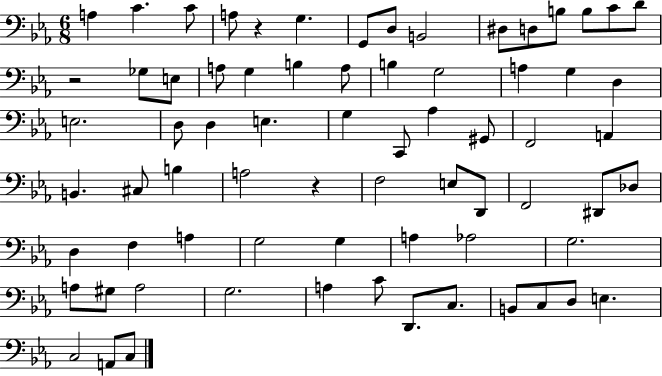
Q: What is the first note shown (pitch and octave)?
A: A3